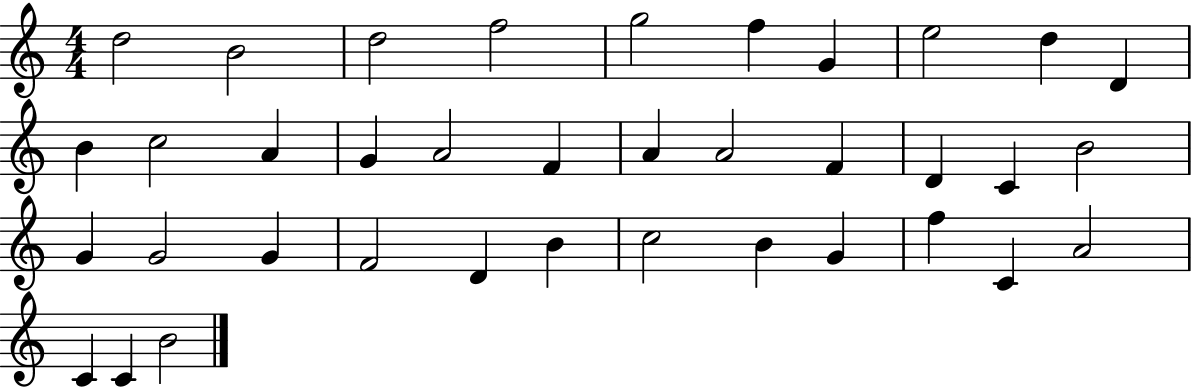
D5/h B4/h D5/h F5/h G5/h F5/q G4/q E5/h D5/q D4/q B4/q C5/h A4/q G4/q A4/h F4/q A4/q A4/h F4/q D4/q C4/q B4/h G4/q G4/h G4/q F4/h D4/q B4/q C5/h B4/q G4/q F5/q C4/q A4/h C4/q C4/q B4/h